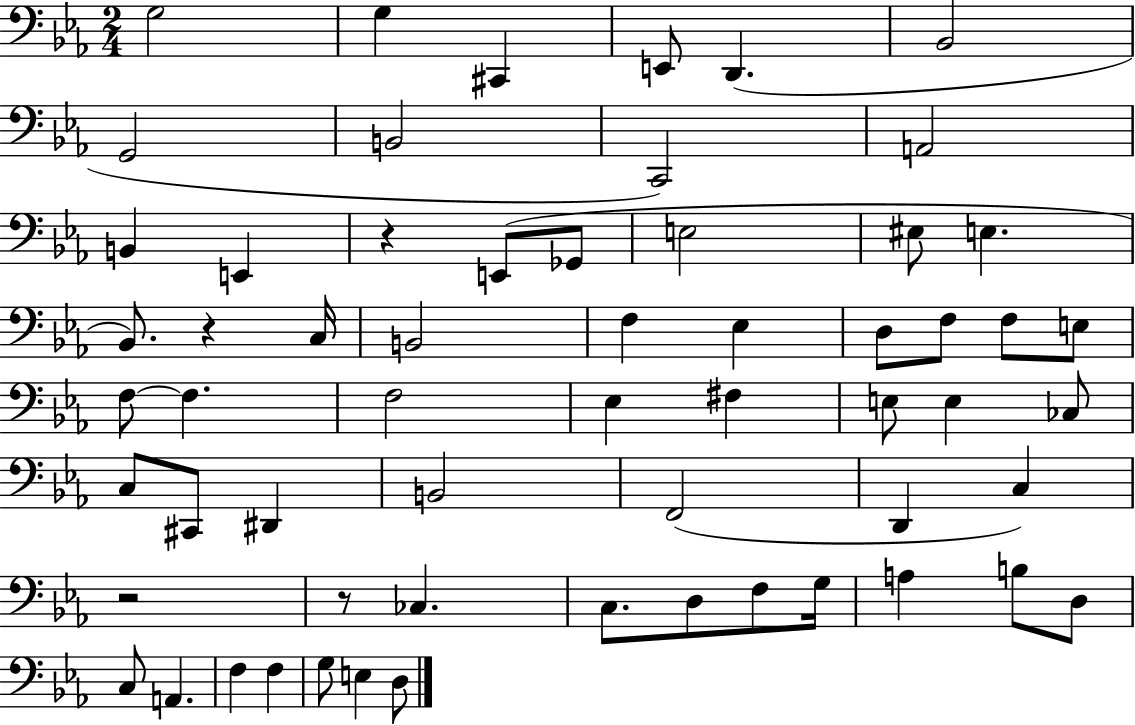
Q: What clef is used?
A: bass